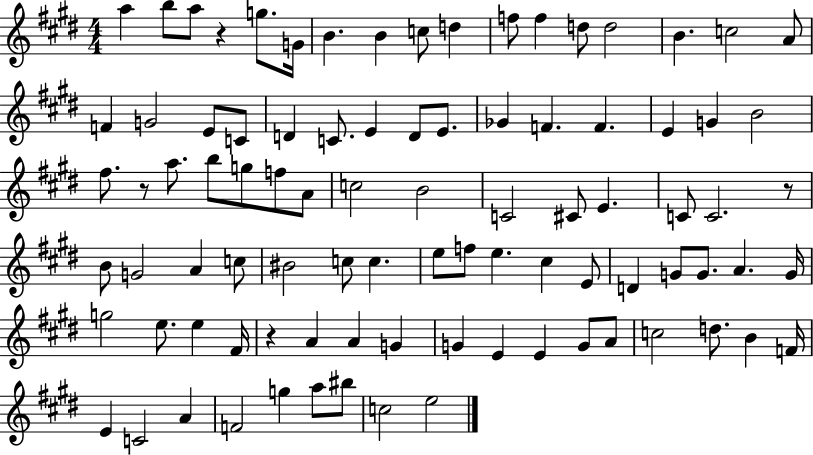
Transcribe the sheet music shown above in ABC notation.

X:1
T:
M:4/4
L:1/8
K:E
a2 b a z2 =g3/2 =G/2 | B3 B2 =c =d2 | =f =f2 =d =d4 | B3 =c4 A |
=F2 =G4 E =C | =D2 =C3/2 E2 =D E3/2 | _G2 =F3 =F3 | E2 =G2 B4 |
f3/2 z a3/2 b =g =f A | =c4 B4 | =C4 ^C E3 | =C =C6 z |
B =G4 A2 =c | ^B4 =c =c3 | e =f e3 c2 E | =D2 =G =G3/2 A3 =G/2 |
=g4 e3/2 e2 F/2 | z2 A2 A2 =G2 | =G2 E2 E2 =G A | =c4 =d3/2 B2 =F/2 |
E2 =C4 A2 | =F4 =g2 a ^b | =c4 e4 |]